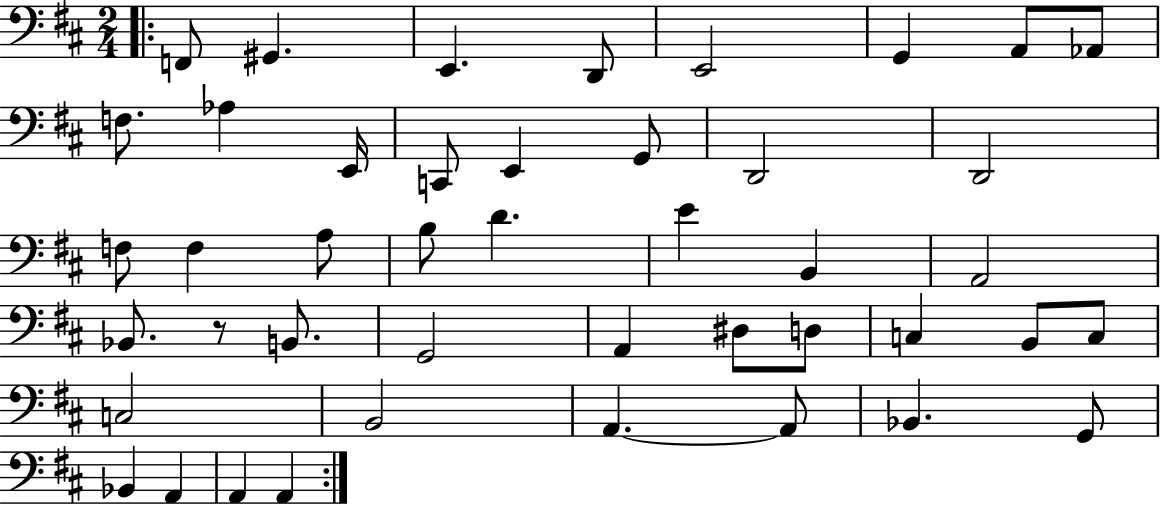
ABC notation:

X:1
T:
M:2/4
L:1/8
K:D clef=bass
|: =F,, ^G,,3 | E,,3 D,, | E,,4 | G,,2 A,, _A,, |
=F,3/2 _A,2 E,,/2 | =C,, E,,2 G,, | D,,4 | D,,4 |
=F, =F,2 A, | B, D3 | E2 B,,2 | A,,4 |
_B,,3/2 z =B,,3/2 | G,,4 | A,,2 ^D, =D, | =C,2 B,, =C, |
=C,4 | B,,4 | A,,3- A,, | _B,,3 G,, |
_B,,2 A,,2 | A,,2 A,,2 :|